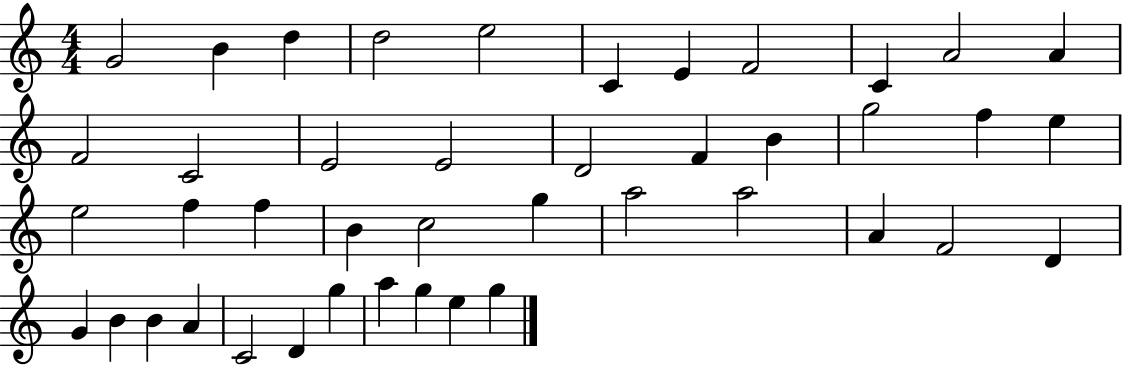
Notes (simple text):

G4/h B4/q D5/q D5/h E5/h C4/q E4/q F4/h C4/q A4/h A4/q F4/h C4/h E4/h E4/h D4/h F4/q B4/q G5/h F5/q E5/q E5/h F5/q F5/q B4/q C5/h G5/q A5/h A5/h A4/q F4/h D4/q G4/q B4/q B4/q A4/q C4/h D4/q G5/q A5/q G5/q E5/q G5/q